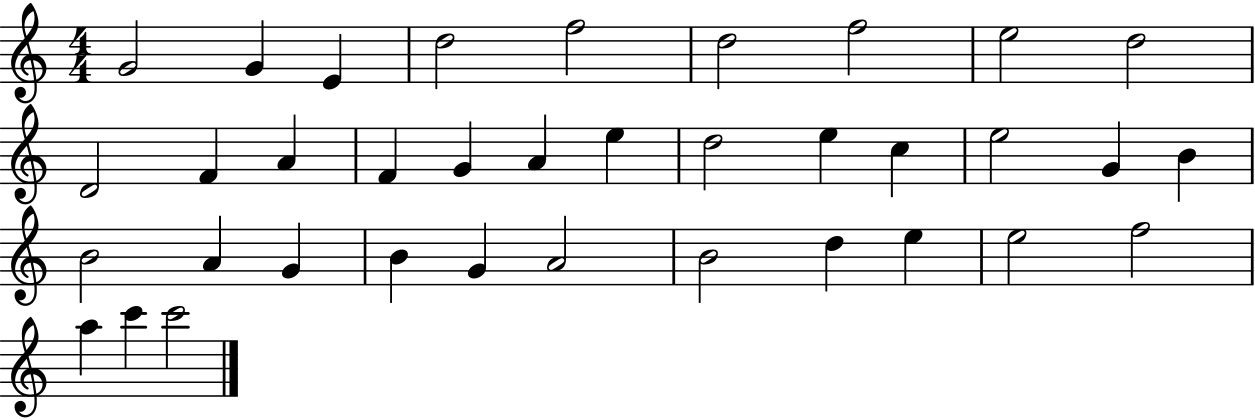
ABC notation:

X:1
T:
M:4/4
L:1/8
K:C
G4 G2 E2 | d4 f4 | d4 f4 | e4 d4 |
D4 F2 A2 | F2 G2 A2 e2 | d4 e2 c2 | e4 G2 B2 |
B4 A2 G2 | B2 G2 A4 | B4 d2 e2 | e4 f4 |
a2 c'2 c'4 |]